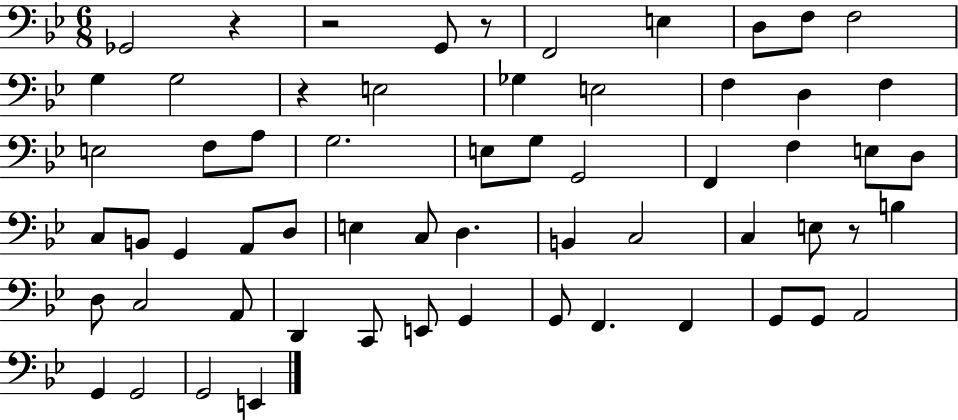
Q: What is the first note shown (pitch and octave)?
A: Gb2